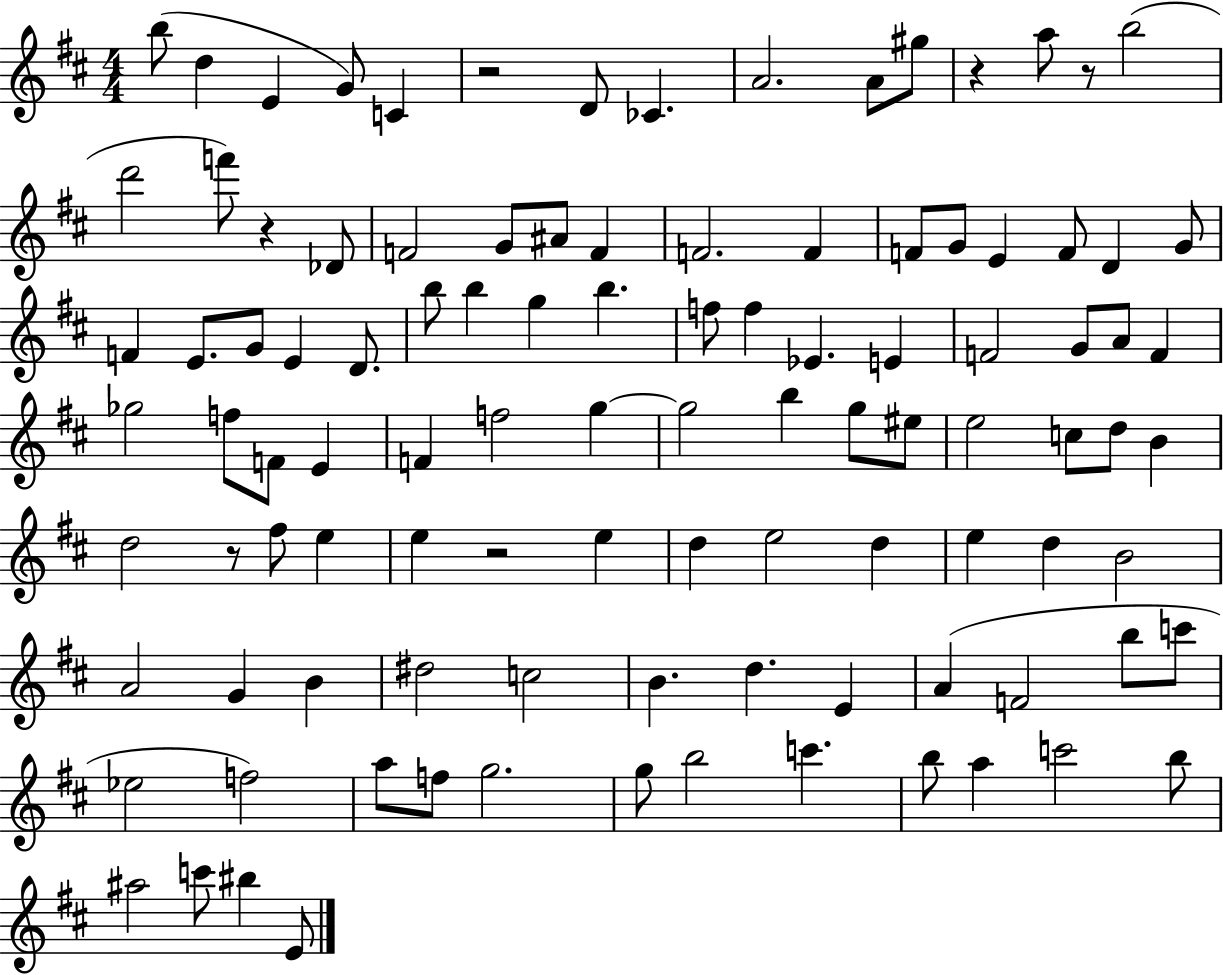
X:1
T:
M:4/4
L:1/8
K:D
(b d2 E2 G) =C2 | z4 D _C3 | A6 A ^g | z2 a z (b4 |
d'4 =f') z2 _D | =F4 G ^A =F2 | =F6 =F2 | =F G E2 =F D2 G |
=F2 E3/2 G E2 D3/2 | b b2 g2 b3 | =f =f2 _E3 =E2 | =F4 G A =F2 |
_g4 =f =F E2 | =F2 =f4 g2- | g4 b2 g ^e | e4 =c d B2 |
d4 z f e2 | e2 z4 e2 | d2 e4 d2 | e2 d2 B4 |
A4 G2 B2 | ^d4 =c4 | B3 d3 E2 | (A2 =F4 b =c' |
_e4 =f4) | a =f g6 | g b4 =c'3 | b a2 =c'4 b |
^a4 =c' ^b2 E |]